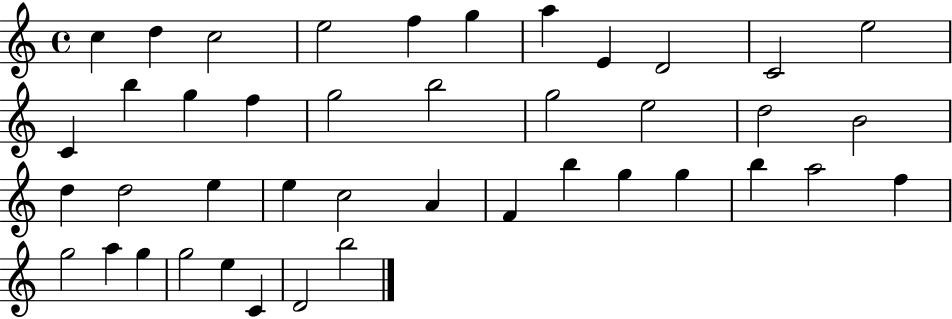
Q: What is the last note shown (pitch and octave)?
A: B5